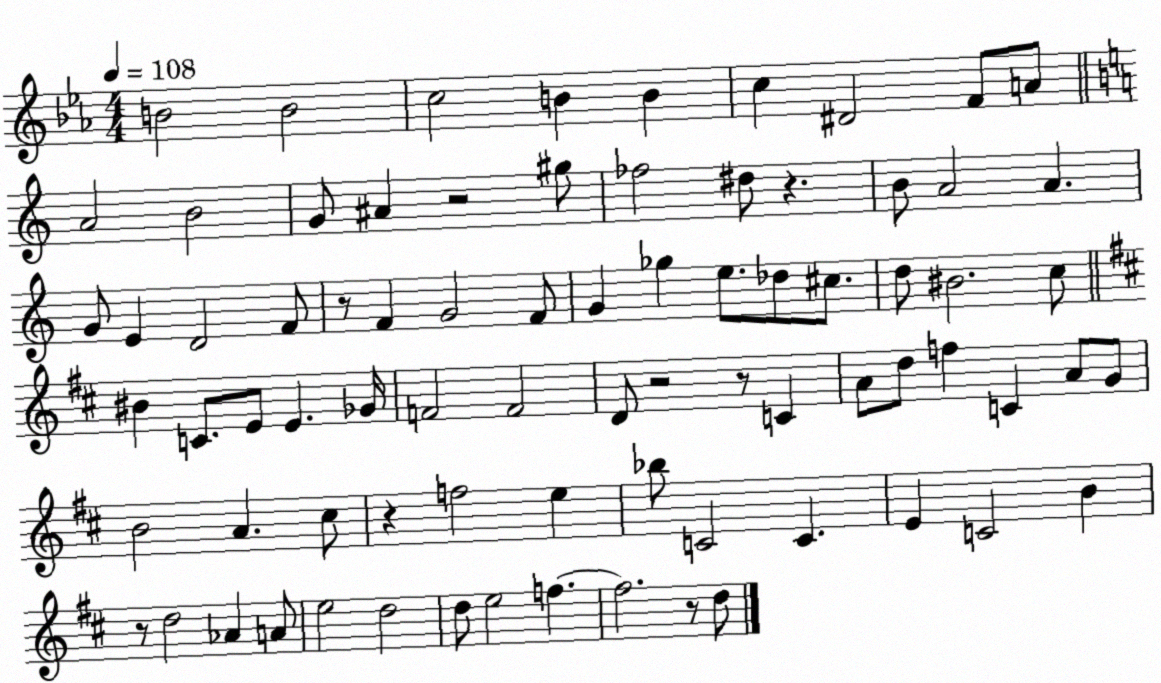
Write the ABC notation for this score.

X:1
T:
M:4/4
L:1/8
Q:1/4=108
K:Eb
=B4 =B4 | c4 =B2 =B2 | c2 ^D4 F =A ||
K:C
A4 B4 | G ^A2 z4 ^g | _f4 ^d z3 | B A4 A3 |
G E2 D4 F | z F2 G4 F | G2 _g2 e3/2 _d ^c3/2 | d ^B6 c ||
K:D
^B2 =C3/2 E E3 _G/2 | =F4 =F4 | D z4 z =C2 | A d =f2 =C2 A G |
B4 A3 c | z2 =f4 e2 | _b =C4 =C3 | E2 =C4 B2 |
z d4 _A2 =A | e4 d4 | d e4 =f3- | =f6 z d |]